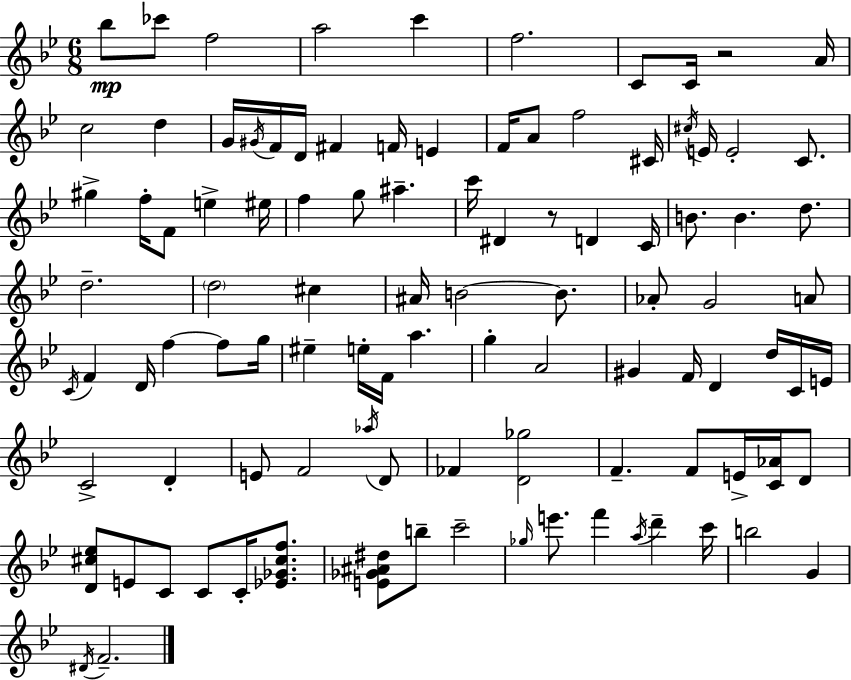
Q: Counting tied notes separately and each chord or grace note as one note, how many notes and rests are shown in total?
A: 102